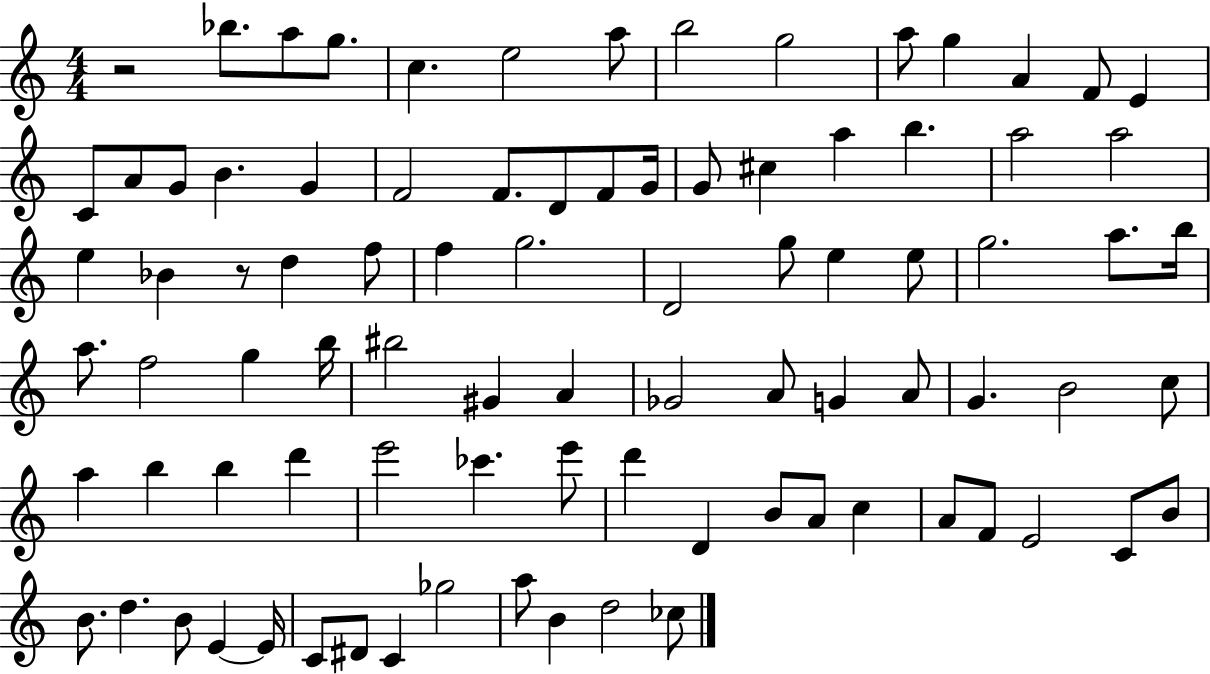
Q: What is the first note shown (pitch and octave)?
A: Bb5